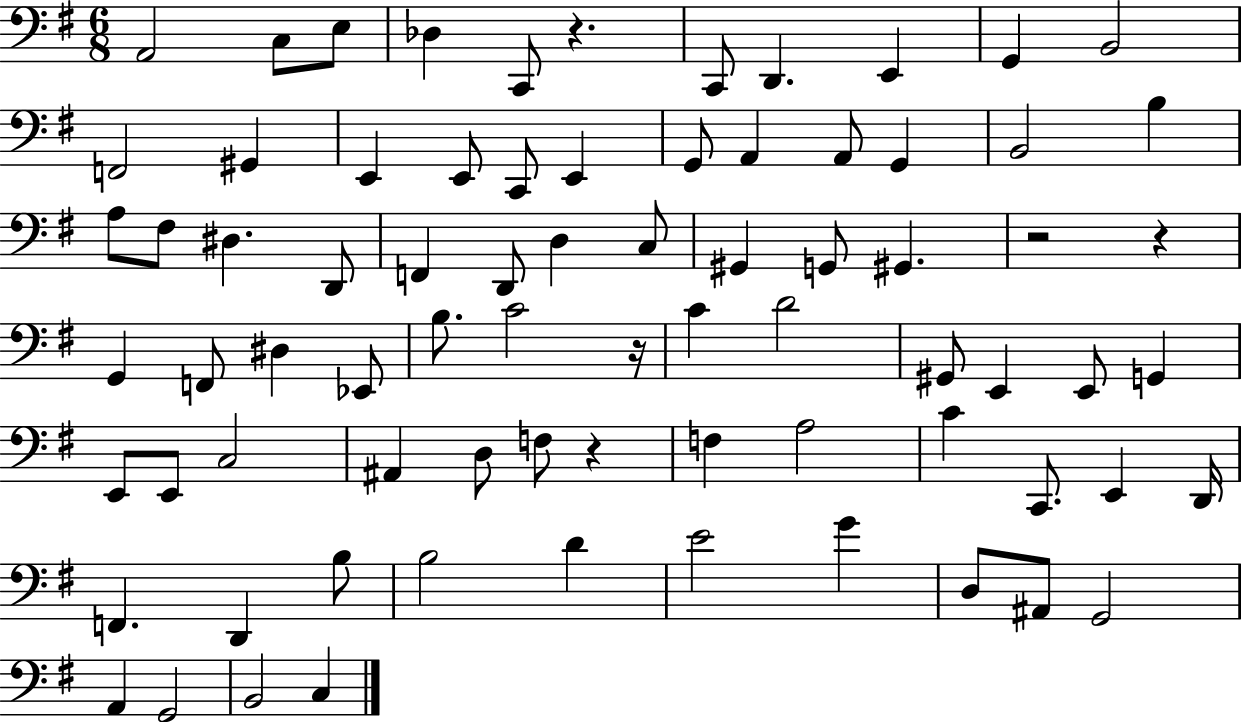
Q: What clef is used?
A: bass